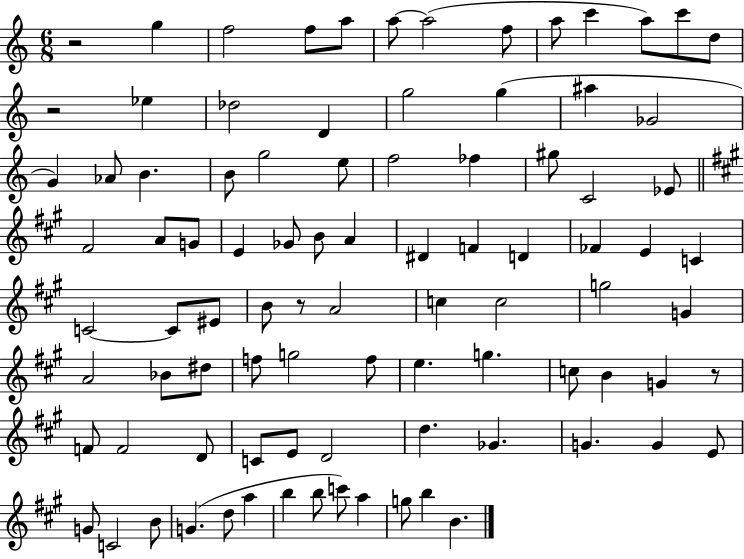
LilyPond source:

{
  \clef treble
  \numericTimeSignature
  \time 6/8
  \key c \major
  r2 g''4 | f''2 f''8 a''8 | a''8~ a''2( f''8 | a''8 c'''4 a''8) c'''8 d''8 | \break r2 ees''4 | des''2 d'4 | g''2 g''4( | ais''4 ges'2 | \break g'4) aes'8 b'4. | b'8 g''2 e''8 | f''2 fes''4 | gis''8 c'2 ees'8 | \break \bar "||" \break \key a \major fis'2 a'8 g'8 | e'4 ges'8 b'8 a'4 | dis'4 f'4 d'4 | fes'4 e'4 c'4 | \break c'2~ c'8 eis'8 | b'8 r8 a'2 | c''4 c''2 | g''2 g'4 | \break a'2 bes'8 dis''8 | f''8 g''2 f''8 | e''4. g''4. | c''8 b'4 g'4 r8 | \break f'8 f'2 d'8 | c'8 e'8 d'2 | d''4. ges'4. | g'4. g'4 e'8 | \break g'8 c'2 b'8 | g'4.( d''8 a''4 | b''4 b''8 c'''8) a''4 | g''8 b''4 b'4. | \break \bar "|."
}